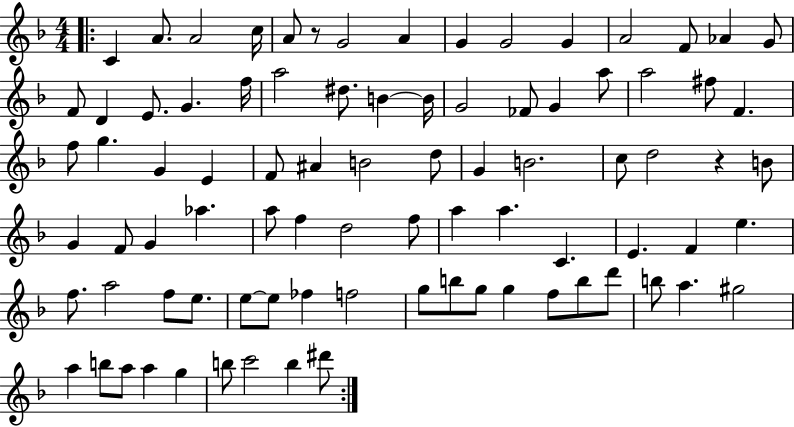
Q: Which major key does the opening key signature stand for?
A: F major